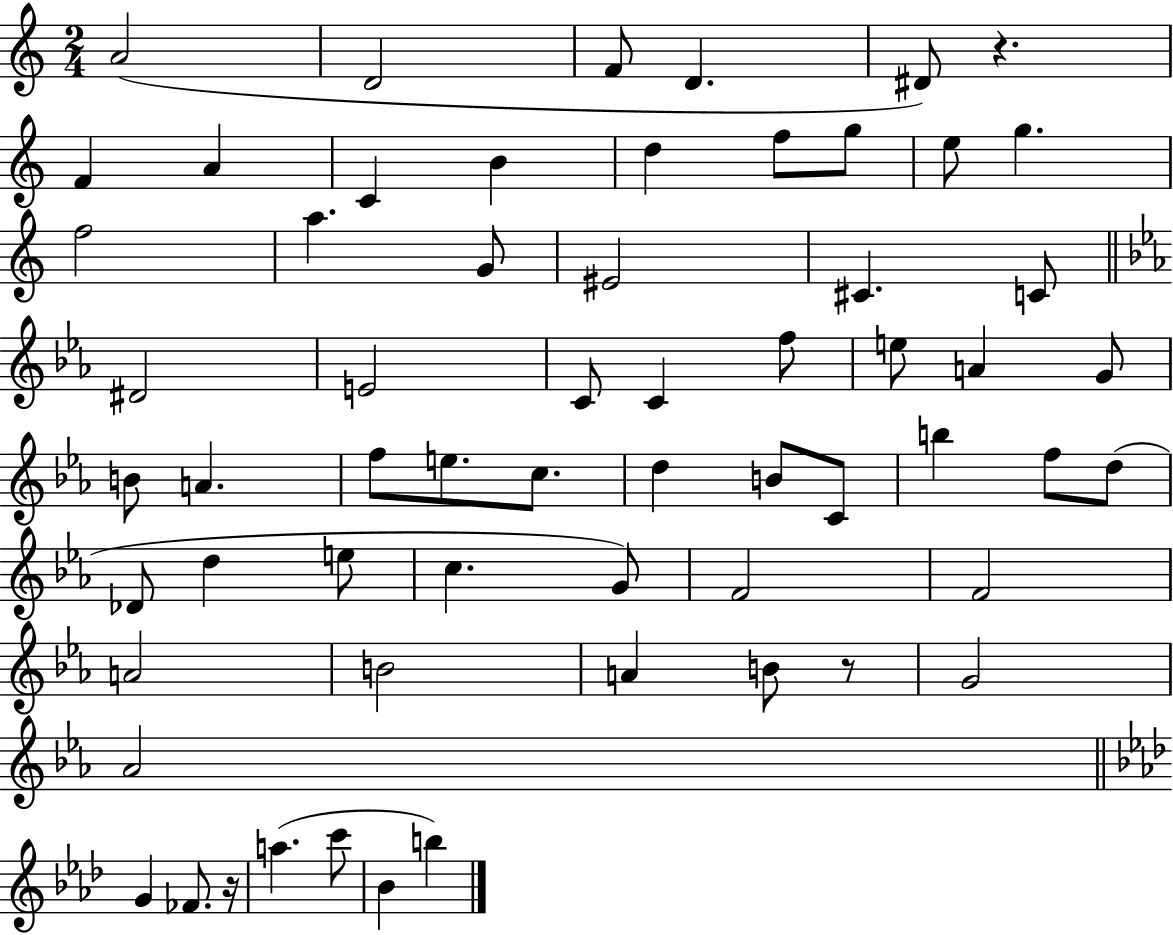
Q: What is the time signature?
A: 2/4